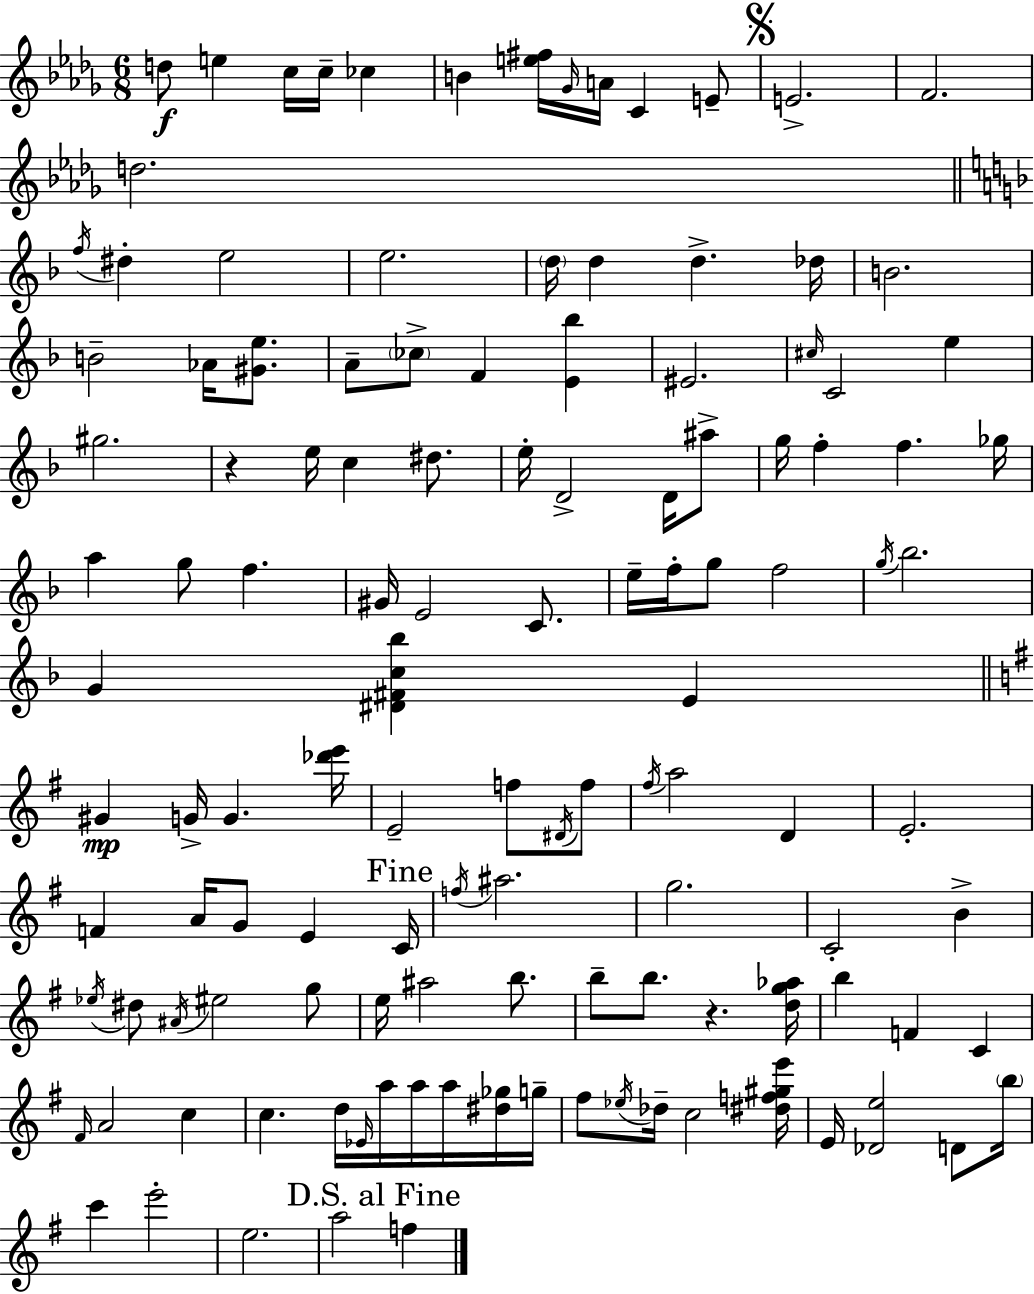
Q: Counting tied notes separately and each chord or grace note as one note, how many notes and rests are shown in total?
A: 124